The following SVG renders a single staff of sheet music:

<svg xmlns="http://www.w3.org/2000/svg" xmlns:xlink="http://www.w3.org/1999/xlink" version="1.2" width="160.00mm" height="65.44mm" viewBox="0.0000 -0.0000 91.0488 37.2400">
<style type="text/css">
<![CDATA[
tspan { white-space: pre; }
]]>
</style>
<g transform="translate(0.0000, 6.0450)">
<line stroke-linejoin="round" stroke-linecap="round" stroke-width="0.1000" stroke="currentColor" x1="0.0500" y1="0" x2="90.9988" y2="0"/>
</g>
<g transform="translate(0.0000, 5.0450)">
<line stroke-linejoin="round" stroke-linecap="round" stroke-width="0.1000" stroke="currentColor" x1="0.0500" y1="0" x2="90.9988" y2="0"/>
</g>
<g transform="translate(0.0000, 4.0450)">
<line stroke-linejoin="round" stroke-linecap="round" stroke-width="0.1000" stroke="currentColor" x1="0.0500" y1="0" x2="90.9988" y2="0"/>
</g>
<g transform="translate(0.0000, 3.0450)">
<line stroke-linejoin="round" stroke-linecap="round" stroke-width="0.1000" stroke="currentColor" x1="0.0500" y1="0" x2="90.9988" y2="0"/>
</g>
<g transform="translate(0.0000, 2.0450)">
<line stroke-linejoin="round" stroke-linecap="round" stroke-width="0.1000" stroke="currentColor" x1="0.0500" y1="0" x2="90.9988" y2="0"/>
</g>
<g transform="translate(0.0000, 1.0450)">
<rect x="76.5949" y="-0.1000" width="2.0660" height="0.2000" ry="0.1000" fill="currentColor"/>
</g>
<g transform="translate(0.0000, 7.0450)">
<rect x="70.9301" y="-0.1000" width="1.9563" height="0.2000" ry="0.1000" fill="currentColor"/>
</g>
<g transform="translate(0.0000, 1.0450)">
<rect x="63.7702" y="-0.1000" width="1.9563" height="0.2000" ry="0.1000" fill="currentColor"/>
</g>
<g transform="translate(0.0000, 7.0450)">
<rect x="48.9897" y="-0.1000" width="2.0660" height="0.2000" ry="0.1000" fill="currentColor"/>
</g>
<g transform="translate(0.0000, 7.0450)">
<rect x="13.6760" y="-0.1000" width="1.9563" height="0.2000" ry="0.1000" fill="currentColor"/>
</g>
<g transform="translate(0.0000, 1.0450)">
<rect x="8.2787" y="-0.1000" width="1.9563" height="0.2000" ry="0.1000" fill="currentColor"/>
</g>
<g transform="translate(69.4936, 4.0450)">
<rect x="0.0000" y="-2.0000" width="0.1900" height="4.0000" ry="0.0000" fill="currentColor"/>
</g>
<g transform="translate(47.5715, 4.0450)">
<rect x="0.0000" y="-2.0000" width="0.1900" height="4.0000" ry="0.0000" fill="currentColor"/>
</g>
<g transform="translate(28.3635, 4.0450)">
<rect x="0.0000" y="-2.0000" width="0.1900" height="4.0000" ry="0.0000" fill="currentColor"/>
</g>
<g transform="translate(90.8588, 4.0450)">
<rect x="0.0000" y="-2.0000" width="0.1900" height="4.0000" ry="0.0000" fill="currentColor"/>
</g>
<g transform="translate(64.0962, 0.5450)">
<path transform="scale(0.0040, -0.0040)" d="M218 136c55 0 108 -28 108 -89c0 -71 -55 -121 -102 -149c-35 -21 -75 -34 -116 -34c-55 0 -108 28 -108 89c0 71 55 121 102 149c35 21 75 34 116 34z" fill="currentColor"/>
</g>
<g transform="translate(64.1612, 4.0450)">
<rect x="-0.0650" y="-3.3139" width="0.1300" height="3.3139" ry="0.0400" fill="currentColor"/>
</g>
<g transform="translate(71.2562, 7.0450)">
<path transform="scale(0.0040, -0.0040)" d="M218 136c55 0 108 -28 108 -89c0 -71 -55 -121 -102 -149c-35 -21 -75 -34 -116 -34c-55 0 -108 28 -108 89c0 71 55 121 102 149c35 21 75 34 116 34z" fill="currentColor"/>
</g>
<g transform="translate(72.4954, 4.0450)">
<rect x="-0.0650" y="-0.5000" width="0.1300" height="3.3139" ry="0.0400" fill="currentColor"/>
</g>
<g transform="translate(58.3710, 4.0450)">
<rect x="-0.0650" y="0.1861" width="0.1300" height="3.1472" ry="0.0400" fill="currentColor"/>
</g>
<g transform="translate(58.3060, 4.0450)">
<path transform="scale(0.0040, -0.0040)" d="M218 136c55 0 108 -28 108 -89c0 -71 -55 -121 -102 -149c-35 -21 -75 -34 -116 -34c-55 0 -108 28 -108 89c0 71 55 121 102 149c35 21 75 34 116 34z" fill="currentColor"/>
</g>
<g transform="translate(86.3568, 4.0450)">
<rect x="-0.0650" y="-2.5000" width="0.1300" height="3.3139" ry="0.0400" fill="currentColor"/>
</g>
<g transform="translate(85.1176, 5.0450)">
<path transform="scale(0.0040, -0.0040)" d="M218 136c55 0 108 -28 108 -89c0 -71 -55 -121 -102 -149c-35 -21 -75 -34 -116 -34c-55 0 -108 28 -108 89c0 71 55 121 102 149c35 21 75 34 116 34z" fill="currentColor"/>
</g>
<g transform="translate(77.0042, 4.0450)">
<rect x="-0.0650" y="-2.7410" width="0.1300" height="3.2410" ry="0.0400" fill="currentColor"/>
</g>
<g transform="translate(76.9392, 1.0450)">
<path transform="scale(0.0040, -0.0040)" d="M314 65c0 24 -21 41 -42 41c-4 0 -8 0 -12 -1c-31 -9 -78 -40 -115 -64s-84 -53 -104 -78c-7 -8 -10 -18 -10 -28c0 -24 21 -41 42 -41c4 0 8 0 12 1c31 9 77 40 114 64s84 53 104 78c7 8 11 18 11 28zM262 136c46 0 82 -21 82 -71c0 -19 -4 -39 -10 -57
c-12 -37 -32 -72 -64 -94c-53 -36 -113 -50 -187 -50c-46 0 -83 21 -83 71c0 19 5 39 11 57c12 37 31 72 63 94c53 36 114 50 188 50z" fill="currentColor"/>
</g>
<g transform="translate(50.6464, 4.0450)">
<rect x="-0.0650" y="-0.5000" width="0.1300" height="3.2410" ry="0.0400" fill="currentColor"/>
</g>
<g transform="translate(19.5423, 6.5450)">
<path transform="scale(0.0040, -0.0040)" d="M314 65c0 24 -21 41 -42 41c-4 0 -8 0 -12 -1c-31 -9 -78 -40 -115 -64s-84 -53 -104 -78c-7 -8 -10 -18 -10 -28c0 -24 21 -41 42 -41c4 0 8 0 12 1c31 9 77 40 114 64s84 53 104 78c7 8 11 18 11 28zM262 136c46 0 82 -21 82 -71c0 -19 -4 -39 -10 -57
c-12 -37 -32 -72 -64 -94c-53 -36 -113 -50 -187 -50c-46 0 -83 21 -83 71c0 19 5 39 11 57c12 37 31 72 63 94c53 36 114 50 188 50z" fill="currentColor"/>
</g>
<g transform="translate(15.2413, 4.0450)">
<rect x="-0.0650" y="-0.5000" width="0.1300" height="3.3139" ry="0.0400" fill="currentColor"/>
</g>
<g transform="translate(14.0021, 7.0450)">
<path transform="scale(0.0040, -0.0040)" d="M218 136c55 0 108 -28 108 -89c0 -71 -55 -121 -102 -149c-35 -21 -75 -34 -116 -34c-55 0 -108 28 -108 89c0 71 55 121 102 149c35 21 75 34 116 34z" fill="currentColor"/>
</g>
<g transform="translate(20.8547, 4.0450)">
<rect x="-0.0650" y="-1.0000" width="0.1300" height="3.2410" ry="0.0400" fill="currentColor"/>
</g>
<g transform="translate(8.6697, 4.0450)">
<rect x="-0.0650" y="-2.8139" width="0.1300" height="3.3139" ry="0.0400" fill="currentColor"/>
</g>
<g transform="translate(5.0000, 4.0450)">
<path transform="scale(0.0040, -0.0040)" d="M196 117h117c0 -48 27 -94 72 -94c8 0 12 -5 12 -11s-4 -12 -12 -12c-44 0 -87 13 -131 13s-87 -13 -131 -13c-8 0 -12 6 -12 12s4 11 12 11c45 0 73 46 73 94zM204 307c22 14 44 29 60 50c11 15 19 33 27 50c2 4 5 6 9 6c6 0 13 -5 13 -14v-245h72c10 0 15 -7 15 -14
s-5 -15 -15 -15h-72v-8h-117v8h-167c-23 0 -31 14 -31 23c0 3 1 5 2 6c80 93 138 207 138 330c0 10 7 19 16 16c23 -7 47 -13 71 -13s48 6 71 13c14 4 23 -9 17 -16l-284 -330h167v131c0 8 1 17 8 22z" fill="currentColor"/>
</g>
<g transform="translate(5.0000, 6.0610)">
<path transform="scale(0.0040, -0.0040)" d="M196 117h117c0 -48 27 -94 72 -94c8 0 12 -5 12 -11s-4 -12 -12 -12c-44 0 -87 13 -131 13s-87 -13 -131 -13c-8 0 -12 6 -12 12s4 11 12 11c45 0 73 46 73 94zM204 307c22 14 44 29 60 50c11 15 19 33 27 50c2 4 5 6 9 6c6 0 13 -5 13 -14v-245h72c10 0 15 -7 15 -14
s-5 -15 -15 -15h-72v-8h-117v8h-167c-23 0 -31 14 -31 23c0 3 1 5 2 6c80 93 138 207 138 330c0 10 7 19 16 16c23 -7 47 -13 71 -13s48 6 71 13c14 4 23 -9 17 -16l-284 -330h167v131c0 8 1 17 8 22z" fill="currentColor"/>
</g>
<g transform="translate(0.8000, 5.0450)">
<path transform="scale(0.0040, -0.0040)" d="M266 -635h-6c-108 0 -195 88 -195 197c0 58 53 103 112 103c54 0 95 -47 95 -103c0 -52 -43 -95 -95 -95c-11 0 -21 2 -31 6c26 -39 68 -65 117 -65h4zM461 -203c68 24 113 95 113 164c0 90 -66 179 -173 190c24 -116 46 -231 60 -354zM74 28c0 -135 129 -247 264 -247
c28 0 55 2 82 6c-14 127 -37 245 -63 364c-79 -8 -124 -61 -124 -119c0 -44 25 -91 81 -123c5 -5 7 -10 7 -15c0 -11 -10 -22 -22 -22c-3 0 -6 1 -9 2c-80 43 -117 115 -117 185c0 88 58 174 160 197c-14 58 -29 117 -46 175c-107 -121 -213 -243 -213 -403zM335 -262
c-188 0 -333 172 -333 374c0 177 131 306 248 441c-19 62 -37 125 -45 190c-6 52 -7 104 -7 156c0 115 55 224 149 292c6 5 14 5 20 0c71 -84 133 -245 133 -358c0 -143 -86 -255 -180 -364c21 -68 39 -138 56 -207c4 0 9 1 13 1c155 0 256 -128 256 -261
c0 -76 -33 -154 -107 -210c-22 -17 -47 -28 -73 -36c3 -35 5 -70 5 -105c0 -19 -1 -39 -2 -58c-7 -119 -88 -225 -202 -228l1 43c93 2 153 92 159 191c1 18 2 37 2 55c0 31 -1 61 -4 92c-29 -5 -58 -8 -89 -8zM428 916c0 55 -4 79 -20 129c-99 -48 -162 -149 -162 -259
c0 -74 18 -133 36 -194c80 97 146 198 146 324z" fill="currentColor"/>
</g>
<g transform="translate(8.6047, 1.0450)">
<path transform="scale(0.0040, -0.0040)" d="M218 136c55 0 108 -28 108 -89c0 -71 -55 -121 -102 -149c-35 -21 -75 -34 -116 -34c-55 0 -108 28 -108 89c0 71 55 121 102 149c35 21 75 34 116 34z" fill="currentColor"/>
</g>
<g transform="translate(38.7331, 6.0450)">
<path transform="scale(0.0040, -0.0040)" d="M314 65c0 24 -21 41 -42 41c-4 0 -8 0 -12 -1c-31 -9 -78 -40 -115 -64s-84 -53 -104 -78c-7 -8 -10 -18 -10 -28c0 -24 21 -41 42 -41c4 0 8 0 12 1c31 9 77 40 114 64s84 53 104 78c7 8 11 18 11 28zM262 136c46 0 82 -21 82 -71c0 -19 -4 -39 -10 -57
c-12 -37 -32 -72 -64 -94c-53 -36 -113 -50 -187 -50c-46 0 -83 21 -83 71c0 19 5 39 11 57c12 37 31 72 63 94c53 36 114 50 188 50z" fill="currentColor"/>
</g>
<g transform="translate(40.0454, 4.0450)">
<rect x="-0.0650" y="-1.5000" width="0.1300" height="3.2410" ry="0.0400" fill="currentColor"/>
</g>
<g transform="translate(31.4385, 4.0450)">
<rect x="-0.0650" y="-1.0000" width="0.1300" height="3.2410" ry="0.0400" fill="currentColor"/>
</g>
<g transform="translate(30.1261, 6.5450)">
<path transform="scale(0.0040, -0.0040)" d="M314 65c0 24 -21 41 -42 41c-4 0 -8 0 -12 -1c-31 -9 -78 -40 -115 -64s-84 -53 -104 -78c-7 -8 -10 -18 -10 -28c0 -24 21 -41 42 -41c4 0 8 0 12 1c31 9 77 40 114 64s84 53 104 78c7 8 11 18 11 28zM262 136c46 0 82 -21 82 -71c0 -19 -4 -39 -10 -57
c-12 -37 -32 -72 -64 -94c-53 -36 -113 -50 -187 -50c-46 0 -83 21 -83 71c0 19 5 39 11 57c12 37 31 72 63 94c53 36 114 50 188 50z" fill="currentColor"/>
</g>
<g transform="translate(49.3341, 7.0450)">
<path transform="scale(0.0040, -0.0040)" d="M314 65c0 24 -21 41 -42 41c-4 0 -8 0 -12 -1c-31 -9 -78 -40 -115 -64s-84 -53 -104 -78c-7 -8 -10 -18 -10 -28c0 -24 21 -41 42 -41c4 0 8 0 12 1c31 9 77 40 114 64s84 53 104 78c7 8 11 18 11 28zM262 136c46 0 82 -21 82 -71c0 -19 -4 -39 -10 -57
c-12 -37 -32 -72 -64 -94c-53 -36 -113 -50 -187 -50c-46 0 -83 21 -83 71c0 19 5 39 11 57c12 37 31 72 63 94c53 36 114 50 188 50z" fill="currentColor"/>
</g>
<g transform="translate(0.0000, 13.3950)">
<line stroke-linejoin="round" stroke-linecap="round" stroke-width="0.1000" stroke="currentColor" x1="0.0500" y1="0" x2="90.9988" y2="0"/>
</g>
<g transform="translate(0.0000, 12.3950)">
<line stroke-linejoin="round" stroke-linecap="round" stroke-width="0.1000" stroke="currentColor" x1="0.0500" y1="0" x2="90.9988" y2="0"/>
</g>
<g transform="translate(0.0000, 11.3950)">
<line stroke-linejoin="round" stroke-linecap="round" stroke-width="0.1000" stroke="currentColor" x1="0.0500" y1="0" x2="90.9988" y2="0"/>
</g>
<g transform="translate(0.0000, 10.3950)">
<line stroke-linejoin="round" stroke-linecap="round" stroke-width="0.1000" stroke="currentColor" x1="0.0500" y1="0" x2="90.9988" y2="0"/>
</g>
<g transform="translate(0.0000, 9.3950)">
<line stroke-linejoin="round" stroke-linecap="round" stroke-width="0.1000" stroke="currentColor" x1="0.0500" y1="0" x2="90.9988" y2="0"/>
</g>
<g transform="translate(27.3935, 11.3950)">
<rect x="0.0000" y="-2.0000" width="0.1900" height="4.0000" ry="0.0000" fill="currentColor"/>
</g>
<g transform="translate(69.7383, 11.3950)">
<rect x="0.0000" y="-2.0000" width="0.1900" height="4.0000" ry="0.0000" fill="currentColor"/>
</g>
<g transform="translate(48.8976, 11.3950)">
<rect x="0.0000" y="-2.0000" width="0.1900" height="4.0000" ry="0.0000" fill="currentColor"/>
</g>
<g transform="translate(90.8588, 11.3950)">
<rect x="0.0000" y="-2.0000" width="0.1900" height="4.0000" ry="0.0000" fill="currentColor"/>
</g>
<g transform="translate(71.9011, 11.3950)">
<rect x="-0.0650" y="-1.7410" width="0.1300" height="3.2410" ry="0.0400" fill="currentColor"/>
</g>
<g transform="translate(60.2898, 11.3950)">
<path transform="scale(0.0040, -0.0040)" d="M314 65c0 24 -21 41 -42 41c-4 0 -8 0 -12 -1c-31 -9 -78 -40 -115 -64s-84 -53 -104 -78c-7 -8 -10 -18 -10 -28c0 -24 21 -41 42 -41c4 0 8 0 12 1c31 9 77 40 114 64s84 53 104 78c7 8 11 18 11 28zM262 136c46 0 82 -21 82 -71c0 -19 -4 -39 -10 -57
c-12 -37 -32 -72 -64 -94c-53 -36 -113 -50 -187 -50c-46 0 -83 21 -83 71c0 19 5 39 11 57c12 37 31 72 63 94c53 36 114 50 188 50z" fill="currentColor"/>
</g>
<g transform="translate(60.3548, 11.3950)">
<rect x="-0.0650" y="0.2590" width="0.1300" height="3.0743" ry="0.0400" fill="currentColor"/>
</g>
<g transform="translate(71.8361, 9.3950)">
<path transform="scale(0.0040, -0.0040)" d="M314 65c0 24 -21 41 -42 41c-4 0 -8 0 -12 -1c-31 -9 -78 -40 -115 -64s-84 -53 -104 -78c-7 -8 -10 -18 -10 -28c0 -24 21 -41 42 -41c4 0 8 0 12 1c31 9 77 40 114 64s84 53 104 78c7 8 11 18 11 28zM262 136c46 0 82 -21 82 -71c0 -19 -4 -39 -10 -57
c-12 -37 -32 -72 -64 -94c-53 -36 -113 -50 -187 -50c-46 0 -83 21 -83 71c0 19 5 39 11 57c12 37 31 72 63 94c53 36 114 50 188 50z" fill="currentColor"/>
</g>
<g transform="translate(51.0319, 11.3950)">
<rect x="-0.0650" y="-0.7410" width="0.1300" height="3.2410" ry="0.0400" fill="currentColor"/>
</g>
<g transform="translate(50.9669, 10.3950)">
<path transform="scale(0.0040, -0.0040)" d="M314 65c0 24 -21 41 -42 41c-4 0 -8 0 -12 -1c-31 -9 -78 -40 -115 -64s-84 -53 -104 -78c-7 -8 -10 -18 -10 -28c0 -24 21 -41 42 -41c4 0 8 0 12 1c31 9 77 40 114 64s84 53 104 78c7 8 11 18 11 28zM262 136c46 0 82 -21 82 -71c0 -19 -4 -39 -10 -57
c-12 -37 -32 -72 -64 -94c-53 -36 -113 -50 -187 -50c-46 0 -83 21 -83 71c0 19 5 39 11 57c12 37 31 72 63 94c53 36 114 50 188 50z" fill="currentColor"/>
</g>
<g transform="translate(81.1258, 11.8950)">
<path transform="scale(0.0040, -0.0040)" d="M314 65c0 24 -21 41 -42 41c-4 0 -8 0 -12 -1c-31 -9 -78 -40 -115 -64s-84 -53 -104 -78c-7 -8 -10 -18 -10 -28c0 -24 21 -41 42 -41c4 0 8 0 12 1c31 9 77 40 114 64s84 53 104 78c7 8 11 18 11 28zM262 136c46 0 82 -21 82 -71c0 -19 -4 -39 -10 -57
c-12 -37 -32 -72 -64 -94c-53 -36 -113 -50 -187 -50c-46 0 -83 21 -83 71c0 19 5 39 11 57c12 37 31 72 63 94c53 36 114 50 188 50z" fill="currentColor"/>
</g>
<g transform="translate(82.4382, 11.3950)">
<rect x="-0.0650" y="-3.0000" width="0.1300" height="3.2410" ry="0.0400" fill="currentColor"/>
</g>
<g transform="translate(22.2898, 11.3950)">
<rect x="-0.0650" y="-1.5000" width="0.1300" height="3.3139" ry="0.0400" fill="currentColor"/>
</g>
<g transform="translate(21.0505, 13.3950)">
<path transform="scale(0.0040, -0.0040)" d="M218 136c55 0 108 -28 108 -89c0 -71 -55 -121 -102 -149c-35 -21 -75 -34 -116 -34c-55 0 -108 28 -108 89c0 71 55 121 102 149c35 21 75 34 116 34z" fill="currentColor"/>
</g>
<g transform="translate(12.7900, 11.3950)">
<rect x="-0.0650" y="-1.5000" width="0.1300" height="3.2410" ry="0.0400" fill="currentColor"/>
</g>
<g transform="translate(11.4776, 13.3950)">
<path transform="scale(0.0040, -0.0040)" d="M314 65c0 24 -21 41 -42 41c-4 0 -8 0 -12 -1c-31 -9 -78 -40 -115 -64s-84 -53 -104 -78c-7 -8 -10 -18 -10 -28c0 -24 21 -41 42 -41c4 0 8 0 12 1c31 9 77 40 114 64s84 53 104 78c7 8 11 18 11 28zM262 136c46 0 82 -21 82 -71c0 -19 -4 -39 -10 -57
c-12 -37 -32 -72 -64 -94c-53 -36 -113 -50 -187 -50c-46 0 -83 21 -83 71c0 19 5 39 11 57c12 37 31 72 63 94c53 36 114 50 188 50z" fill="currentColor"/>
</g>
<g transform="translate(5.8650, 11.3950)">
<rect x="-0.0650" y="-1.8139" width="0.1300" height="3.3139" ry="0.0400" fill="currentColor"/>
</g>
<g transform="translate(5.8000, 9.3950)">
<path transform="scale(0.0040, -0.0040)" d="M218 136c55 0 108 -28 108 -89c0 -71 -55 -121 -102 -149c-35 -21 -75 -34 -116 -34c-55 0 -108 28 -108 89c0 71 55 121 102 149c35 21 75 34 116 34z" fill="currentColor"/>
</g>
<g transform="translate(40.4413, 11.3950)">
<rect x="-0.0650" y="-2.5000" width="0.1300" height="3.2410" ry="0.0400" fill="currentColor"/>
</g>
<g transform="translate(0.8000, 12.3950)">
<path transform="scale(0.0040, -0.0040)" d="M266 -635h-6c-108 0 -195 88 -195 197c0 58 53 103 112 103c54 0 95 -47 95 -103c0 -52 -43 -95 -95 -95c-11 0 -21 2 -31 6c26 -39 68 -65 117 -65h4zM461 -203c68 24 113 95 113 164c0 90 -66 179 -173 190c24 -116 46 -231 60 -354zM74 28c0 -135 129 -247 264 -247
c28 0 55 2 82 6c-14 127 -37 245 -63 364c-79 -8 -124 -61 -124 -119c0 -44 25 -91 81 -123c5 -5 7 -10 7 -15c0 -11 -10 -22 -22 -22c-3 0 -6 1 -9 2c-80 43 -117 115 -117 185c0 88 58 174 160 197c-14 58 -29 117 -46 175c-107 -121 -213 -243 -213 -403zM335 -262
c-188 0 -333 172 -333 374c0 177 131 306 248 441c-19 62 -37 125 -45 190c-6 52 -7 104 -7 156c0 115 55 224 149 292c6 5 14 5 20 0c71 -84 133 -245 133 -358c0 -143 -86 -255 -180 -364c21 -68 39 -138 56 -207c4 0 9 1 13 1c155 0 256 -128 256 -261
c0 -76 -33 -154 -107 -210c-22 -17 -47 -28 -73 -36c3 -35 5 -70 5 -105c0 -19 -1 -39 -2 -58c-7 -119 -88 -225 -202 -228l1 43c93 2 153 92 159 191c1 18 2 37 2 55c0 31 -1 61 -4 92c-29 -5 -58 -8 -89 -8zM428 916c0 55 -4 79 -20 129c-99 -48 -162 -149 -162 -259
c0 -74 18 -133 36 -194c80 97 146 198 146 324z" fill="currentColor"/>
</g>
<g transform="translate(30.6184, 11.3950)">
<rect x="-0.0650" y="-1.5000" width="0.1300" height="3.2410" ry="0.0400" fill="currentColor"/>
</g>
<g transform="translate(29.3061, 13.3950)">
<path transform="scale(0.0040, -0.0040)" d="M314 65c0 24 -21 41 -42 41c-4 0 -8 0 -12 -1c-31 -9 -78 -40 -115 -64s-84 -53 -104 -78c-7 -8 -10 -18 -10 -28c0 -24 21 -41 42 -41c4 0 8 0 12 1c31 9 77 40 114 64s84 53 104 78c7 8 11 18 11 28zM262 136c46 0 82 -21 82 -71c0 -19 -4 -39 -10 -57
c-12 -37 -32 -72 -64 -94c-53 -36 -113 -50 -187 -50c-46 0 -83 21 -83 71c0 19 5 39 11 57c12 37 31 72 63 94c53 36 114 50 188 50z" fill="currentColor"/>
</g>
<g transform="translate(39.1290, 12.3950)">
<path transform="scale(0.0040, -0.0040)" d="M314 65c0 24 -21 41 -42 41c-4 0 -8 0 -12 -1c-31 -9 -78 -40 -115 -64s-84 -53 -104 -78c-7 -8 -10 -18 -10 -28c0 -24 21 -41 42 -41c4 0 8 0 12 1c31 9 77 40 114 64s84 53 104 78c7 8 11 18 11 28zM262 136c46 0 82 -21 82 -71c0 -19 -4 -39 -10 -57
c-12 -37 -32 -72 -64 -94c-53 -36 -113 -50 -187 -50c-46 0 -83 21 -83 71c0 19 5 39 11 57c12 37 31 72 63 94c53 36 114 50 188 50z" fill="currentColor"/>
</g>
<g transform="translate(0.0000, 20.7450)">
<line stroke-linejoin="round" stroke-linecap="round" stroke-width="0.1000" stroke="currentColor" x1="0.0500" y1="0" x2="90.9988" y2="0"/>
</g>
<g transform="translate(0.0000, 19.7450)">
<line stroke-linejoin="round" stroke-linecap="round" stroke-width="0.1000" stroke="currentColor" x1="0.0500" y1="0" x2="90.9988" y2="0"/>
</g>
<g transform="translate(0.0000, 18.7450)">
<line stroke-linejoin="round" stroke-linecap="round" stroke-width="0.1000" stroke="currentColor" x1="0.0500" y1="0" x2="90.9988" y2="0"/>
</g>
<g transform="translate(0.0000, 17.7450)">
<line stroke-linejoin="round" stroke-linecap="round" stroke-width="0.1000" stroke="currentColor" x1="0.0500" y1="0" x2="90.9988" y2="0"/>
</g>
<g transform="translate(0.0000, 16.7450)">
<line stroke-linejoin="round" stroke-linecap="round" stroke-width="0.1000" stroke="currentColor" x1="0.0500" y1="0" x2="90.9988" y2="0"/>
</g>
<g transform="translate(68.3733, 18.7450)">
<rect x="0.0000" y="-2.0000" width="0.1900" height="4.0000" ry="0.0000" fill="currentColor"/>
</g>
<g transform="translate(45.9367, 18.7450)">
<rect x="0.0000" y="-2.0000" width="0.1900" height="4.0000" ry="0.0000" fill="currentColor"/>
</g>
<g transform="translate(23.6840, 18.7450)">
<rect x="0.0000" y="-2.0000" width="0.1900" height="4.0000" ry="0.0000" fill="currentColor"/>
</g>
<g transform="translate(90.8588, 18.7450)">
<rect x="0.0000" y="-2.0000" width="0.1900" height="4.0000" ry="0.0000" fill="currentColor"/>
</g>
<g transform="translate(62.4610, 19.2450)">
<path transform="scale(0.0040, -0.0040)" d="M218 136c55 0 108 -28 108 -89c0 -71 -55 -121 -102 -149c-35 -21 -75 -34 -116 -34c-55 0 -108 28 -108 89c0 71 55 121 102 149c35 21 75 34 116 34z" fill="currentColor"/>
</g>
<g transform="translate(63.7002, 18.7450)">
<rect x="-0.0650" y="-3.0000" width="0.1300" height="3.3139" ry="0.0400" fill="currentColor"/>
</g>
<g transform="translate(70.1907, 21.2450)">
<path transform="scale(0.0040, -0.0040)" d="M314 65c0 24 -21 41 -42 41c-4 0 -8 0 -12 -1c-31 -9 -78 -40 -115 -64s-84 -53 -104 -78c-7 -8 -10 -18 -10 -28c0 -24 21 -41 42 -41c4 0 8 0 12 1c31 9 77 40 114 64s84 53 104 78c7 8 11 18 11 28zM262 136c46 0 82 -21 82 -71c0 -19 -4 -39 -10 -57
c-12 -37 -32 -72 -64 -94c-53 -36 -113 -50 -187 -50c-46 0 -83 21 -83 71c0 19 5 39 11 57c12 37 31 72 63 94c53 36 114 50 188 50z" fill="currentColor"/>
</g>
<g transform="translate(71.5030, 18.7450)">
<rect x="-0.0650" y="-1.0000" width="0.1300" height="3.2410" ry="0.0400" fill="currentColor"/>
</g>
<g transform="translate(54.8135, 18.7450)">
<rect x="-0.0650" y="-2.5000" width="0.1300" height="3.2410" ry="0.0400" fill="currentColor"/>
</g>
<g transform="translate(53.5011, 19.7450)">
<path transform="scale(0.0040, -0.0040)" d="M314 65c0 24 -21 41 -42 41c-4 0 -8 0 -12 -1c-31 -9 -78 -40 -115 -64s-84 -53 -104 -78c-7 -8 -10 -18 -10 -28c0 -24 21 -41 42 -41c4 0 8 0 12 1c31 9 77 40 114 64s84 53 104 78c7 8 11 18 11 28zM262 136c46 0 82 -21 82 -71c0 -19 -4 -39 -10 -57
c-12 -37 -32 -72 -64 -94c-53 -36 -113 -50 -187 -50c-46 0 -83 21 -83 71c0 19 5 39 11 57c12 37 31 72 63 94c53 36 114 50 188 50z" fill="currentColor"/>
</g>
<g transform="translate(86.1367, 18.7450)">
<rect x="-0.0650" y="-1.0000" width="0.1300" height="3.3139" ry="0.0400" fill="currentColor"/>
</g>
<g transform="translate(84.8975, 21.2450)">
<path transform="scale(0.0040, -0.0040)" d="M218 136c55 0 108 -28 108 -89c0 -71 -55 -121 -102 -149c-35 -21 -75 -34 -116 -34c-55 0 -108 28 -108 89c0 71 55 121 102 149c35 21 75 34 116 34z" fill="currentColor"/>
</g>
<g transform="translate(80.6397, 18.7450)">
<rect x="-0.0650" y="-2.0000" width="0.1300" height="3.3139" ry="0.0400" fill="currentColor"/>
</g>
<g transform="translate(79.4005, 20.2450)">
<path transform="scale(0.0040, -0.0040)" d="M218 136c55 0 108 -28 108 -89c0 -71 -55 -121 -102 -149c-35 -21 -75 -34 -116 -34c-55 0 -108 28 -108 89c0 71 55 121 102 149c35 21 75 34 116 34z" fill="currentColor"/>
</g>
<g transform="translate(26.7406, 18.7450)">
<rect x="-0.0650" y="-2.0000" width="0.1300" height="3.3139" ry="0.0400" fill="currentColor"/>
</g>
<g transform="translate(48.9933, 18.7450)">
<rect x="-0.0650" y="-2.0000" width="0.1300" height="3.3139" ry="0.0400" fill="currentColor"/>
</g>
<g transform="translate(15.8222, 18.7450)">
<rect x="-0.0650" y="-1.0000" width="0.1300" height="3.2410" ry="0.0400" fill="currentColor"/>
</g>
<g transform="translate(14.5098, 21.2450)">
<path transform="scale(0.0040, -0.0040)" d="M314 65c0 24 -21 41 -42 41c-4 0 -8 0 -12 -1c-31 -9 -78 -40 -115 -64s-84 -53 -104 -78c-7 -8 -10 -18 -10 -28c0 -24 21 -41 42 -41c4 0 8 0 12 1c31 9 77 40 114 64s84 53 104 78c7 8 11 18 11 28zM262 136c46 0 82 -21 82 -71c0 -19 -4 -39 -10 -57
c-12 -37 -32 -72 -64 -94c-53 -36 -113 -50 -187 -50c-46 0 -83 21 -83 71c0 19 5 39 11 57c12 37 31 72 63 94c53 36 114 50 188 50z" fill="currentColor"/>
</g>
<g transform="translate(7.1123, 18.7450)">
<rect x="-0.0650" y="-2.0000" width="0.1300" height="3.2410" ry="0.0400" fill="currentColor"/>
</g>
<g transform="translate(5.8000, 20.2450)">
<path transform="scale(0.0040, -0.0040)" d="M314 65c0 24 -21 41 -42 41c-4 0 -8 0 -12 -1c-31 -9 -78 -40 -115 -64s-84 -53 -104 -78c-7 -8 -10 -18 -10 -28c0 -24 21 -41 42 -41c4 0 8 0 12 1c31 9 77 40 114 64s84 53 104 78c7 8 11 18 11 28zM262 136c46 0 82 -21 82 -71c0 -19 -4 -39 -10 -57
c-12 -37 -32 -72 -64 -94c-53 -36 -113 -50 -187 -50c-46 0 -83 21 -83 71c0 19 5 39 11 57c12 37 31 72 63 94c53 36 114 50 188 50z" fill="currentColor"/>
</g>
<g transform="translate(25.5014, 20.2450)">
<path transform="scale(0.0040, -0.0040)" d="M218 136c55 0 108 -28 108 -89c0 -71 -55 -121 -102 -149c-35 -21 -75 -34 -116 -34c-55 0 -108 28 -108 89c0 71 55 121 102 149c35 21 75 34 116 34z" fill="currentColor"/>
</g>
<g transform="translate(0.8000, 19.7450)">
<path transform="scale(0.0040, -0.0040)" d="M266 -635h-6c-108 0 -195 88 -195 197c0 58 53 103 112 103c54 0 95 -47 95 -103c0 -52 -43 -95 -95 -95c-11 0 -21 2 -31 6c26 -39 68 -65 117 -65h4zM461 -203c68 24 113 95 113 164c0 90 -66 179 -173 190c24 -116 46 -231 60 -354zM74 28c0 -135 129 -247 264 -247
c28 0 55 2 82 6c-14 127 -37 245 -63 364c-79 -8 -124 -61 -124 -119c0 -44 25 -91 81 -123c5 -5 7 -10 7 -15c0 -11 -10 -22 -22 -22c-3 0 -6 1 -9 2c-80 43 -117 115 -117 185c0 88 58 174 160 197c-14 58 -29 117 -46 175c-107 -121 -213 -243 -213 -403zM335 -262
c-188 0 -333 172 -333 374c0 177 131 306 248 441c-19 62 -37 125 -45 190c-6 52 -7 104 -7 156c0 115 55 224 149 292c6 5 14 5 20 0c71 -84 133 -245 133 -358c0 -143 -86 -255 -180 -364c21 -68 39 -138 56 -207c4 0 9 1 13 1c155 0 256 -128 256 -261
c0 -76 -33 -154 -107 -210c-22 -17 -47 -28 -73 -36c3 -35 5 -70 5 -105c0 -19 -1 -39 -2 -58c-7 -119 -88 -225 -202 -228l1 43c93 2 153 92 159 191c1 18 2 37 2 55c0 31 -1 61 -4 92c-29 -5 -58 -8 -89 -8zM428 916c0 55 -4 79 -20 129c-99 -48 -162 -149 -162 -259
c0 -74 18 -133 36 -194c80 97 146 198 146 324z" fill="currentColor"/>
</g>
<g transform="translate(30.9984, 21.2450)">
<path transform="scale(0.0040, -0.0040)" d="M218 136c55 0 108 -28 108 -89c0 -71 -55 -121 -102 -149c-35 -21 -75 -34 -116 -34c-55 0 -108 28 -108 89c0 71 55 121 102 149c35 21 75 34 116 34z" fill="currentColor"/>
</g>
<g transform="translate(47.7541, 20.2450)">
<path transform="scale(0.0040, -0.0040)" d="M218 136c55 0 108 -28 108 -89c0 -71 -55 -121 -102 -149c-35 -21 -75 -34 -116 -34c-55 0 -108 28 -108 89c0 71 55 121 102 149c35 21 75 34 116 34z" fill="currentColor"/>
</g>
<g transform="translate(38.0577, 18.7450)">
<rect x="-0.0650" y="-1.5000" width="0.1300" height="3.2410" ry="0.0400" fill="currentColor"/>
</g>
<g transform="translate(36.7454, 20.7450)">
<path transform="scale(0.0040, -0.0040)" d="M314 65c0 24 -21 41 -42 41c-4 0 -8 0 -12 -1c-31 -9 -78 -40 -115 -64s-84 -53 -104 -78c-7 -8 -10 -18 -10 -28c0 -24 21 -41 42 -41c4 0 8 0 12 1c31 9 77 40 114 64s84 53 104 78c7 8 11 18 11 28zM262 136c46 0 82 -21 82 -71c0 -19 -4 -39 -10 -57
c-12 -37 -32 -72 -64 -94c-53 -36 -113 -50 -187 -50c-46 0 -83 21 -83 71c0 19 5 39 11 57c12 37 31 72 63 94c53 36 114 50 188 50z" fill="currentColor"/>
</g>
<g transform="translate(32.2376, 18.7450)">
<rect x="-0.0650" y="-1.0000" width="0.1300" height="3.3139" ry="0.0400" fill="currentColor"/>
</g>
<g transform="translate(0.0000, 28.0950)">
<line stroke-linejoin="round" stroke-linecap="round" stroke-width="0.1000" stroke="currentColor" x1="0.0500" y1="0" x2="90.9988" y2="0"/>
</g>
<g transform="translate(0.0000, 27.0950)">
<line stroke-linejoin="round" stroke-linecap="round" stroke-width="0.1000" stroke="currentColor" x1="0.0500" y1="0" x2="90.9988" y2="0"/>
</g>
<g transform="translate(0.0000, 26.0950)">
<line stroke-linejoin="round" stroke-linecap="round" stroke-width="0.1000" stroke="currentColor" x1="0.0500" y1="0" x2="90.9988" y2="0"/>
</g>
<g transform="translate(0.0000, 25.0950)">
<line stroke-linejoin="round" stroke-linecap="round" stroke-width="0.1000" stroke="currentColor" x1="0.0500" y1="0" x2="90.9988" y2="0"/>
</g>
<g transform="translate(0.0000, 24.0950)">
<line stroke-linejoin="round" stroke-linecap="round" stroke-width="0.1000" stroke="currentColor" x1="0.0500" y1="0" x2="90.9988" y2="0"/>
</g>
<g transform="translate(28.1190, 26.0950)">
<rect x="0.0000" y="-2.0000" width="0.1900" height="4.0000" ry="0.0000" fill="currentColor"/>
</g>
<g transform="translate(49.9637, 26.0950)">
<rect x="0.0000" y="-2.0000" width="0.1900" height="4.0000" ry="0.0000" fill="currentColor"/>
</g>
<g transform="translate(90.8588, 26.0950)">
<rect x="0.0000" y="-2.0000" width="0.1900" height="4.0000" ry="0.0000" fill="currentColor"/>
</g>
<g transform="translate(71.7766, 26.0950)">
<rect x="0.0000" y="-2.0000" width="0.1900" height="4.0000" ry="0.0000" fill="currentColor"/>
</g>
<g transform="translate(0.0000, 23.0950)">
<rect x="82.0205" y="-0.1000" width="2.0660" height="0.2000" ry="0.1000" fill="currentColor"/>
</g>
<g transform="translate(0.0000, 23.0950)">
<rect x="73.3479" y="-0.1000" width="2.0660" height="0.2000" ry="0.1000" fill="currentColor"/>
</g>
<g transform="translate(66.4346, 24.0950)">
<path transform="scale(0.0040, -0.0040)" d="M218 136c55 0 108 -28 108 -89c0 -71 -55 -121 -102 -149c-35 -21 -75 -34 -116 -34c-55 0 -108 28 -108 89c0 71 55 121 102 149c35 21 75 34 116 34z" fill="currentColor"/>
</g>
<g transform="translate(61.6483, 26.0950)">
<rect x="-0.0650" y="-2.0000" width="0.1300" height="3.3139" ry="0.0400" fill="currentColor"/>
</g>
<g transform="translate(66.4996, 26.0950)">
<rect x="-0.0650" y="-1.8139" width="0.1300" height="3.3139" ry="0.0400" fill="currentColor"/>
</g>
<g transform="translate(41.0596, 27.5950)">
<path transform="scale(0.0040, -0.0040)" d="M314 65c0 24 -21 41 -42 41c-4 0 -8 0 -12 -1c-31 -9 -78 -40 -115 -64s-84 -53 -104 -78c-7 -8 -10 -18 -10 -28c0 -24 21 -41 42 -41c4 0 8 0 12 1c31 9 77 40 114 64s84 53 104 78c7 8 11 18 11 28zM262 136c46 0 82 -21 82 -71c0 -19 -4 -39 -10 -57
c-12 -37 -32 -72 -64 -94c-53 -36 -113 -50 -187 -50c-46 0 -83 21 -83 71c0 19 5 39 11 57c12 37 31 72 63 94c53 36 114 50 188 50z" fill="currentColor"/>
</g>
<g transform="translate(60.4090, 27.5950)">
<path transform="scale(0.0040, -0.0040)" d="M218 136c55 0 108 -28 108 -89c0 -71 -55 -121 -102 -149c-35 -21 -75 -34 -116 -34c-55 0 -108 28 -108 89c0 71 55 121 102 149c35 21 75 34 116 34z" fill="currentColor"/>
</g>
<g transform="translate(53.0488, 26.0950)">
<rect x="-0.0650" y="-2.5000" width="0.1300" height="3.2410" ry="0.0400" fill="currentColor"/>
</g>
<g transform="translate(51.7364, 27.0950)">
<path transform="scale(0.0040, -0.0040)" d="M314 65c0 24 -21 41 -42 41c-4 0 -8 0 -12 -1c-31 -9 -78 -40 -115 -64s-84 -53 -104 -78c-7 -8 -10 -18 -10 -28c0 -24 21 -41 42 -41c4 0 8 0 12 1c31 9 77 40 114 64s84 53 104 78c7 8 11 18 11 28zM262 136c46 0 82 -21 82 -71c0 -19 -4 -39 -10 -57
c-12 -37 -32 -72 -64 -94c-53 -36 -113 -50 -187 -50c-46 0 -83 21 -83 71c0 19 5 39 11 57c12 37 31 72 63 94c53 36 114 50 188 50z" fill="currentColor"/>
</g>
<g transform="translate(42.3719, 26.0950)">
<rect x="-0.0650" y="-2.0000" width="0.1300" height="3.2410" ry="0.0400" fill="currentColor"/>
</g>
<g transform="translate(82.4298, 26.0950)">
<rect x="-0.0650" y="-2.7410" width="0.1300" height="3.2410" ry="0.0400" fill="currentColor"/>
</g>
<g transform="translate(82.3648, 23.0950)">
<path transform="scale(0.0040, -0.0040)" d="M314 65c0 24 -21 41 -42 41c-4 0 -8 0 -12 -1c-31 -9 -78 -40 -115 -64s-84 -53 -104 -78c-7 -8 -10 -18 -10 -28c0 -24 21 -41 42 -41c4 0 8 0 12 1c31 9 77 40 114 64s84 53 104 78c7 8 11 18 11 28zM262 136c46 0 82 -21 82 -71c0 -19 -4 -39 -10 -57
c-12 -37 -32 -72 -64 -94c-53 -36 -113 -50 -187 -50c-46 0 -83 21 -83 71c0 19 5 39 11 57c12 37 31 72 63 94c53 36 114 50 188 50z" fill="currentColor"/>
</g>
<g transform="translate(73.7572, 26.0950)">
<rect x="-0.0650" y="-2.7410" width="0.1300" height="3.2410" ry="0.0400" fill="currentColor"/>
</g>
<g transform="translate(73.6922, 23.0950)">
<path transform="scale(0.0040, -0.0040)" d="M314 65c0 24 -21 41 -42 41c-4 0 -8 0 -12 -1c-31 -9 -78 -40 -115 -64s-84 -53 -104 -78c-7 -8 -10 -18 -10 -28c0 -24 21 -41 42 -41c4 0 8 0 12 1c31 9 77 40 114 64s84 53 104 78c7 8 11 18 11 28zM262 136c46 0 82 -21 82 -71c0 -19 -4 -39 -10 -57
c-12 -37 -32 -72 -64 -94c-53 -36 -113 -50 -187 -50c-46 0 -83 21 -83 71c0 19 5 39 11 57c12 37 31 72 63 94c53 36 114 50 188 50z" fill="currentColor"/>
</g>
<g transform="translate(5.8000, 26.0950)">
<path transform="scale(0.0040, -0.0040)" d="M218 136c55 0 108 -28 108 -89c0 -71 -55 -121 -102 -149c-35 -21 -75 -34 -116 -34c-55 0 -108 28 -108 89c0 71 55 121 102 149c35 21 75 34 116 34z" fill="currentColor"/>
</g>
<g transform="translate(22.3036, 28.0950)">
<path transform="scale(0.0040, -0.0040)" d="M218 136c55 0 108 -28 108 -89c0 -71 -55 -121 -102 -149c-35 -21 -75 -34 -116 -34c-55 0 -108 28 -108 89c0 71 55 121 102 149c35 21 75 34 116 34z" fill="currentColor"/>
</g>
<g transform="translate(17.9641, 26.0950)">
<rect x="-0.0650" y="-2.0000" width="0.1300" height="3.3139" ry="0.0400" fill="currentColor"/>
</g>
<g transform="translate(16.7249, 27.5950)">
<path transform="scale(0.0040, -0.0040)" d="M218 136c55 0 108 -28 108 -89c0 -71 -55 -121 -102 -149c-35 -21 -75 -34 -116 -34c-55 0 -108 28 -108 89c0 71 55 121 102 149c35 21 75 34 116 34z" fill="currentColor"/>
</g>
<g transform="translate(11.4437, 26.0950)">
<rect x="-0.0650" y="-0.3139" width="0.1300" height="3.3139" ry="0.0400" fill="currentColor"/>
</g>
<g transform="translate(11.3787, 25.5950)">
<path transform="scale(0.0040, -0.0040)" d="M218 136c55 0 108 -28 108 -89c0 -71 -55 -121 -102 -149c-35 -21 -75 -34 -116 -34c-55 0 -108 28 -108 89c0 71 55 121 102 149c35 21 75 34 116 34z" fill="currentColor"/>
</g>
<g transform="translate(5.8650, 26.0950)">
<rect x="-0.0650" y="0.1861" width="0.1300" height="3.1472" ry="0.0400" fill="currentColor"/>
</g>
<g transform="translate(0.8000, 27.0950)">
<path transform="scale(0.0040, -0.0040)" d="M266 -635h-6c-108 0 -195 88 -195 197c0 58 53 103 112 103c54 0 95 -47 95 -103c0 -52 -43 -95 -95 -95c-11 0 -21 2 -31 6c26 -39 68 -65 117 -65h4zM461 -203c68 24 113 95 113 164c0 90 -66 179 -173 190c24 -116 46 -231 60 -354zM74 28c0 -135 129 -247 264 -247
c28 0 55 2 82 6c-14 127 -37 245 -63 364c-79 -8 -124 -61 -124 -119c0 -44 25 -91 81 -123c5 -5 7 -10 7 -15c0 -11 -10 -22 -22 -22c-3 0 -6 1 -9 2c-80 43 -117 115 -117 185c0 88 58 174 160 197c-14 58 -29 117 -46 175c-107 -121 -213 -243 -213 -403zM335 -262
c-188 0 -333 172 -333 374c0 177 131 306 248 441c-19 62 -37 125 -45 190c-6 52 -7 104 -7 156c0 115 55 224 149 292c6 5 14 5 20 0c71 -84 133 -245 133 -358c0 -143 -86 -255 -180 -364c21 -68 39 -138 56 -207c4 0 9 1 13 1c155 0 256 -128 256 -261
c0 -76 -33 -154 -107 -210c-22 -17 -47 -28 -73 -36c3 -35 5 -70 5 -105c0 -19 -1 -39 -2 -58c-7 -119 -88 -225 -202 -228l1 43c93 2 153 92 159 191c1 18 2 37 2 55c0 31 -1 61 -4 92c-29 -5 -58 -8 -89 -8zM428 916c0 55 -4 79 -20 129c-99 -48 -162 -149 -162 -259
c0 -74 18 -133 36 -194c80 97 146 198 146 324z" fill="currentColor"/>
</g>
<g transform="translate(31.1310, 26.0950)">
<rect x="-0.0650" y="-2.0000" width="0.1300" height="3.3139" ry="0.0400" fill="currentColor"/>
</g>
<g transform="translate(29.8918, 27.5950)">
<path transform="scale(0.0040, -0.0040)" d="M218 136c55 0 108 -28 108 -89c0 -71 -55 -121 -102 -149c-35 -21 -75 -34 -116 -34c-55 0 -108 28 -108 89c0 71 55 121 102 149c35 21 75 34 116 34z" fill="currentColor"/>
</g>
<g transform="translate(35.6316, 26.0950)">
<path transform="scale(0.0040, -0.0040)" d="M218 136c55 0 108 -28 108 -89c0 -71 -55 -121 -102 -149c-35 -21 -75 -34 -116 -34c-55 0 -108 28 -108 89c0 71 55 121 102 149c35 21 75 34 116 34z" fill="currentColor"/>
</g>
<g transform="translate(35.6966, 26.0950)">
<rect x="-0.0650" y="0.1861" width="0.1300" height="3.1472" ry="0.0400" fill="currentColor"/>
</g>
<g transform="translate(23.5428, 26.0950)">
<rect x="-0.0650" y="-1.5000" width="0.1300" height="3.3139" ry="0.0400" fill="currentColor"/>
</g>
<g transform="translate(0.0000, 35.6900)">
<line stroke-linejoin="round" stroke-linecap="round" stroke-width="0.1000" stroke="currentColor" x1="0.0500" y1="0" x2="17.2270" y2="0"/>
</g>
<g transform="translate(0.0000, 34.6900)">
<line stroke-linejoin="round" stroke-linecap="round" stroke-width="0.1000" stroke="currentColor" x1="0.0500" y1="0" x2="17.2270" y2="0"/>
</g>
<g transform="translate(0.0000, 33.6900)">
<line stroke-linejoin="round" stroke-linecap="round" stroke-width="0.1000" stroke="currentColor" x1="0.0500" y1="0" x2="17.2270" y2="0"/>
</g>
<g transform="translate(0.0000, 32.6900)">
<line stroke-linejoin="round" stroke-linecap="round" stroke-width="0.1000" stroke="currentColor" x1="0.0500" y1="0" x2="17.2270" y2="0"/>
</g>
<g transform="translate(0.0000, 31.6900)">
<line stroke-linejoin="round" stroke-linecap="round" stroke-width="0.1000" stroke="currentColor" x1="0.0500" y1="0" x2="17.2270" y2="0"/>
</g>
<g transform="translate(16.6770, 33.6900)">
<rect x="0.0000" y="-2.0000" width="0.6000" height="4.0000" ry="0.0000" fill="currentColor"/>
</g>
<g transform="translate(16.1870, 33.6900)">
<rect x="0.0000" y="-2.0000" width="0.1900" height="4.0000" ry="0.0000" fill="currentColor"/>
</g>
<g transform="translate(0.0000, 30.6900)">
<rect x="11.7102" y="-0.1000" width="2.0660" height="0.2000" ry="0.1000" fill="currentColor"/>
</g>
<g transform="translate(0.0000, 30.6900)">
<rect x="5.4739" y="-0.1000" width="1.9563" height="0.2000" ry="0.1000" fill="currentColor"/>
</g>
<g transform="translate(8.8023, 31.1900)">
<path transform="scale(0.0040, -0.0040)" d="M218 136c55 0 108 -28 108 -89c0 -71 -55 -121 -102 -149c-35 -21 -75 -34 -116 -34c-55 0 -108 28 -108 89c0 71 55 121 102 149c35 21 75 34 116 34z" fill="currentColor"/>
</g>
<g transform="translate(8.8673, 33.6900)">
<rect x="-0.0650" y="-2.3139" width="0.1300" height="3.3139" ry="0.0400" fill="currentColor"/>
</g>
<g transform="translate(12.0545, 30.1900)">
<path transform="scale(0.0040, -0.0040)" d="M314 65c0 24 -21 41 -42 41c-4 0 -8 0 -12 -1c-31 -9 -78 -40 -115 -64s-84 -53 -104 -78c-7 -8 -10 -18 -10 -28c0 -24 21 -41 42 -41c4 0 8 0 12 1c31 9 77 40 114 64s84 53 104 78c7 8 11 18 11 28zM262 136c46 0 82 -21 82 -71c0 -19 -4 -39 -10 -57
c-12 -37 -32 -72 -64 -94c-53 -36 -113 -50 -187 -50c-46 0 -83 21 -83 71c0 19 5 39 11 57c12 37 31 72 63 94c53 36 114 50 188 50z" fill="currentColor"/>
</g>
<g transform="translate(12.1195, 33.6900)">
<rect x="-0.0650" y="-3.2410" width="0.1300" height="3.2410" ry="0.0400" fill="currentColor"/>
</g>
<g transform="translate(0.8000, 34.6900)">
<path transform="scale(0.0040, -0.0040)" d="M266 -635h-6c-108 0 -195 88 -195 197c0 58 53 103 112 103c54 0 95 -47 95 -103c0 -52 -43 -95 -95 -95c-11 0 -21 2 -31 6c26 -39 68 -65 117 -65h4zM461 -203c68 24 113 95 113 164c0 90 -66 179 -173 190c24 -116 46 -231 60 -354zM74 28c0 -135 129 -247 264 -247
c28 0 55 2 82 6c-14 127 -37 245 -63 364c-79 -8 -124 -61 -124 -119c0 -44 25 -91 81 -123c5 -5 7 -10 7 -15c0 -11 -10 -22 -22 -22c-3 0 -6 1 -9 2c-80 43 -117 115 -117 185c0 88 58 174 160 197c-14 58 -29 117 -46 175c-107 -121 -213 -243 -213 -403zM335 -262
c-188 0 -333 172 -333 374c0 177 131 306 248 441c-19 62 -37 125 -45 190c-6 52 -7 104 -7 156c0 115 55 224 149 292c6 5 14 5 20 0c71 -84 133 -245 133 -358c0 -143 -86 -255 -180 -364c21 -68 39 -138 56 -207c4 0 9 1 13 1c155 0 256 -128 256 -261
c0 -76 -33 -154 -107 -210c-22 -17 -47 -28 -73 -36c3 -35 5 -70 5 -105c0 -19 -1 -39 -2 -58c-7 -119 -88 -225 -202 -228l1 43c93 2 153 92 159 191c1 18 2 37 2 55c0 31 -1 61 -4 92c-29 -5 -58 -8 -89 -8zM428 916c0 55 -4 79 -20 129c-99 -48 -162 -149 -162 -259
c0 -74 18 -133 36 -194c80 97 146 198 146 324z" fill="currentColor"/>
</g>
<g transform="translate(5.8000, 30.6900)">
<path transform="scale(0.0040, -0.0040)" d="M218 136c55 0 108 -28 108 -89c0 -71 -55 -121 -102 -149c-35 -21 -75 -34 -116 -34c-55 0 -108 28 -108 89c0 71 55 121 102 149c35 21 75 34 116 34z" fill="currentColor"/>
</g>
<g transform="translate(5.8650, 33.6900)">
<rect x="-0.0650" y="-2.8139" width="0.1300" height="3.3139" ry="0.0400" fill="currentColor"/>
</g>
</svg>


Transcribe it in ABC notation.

X:1
T:
M:4/4
L:1/8
K:C
a2 C2 D4 | D4 E4 | C4 B2 b2 | C2 a4 G2 |
f2 E4 E2 | E4 G4 | d4 B4 | f4 A4 |
F4 D4 | F2 D2 E4 | F2 G4 A2 | D4 F2 D2 |
B2 c2 F2 E2 | F2 B2 F4 | G4 F2 f2 | a4 a4 |
a2 g2 b4 |]